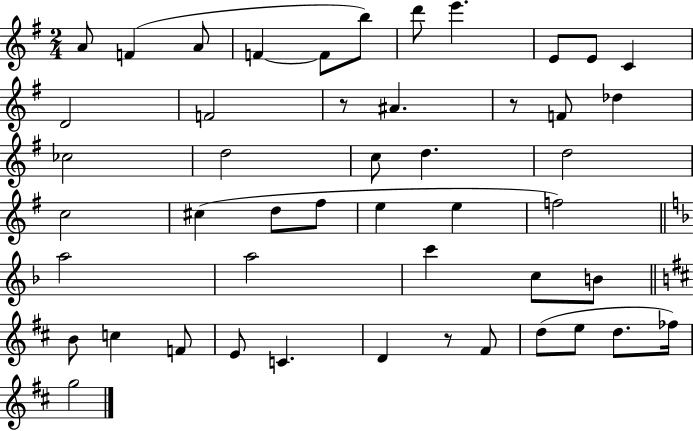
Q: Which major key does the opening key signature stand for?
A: G major